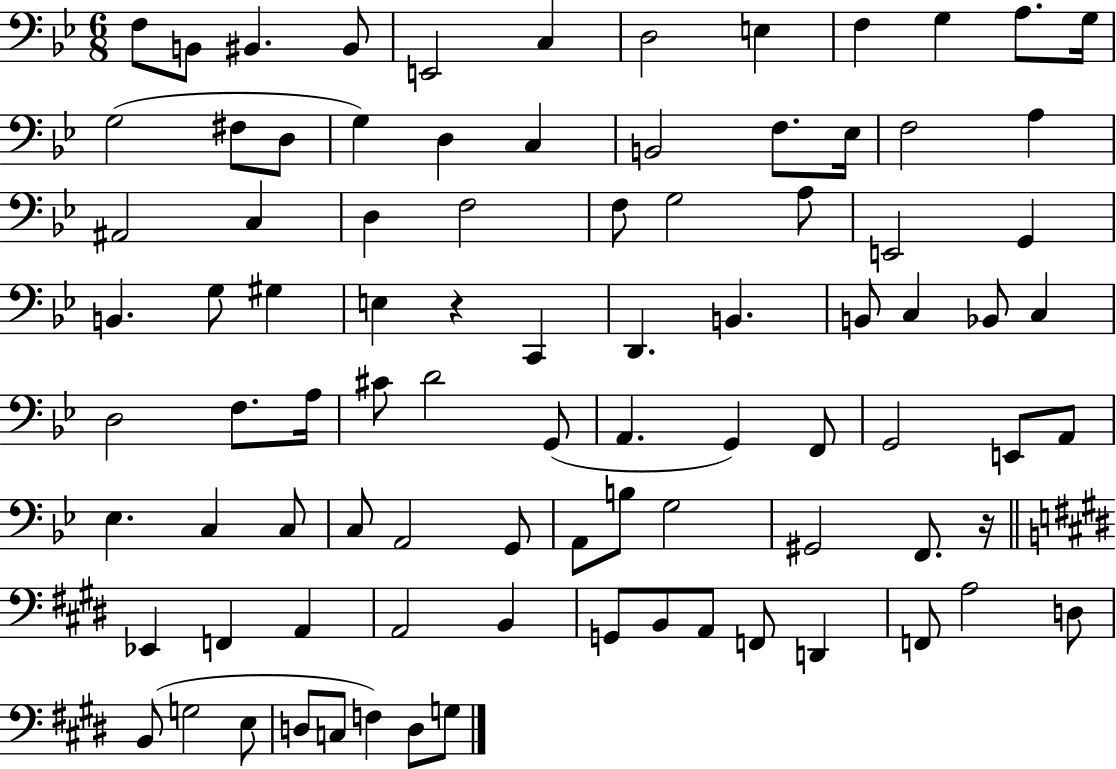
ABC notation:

X:1
T:
M:6/8
L:1/8
K:Bb clef=bass
F, =B,, ^B,,3 ^B,, | =E,,4 C,2 | D,4 =E,2 | F,2 G,2 A,3/2 G,/2 |
(G,4 ^F, D, | G,2) D,2 C,2 | =B,,4 F,3/2 E,/2 | F,4 A,2 |
^A,,4 C,2 | D,2 F,4 | F, G,4 A, | =E,,4 G,,2 |
=B,,3 G, ^G,2 | =E,2 z2 C,,2 | D,,3 =B,,3 | =B,, C,2 _B,, C,2 |
D,4 F,3/2 A,/2 | ^C D4 (G,, | A,,3 G,,2) F,, | G,,4 =E,, A,, |
E,3 C,2 C, | C, A,,4 G,, | A,, =B, G,4 | ^G,,4 F,,3/2 z/2 ||
K:E clef=bass
_E,,2 =F,,2 A,,2 | A,,4 B,,2 | =G,, B,, A,, =F,, =D,,2 | =F,, A,4 =D, |
(B,, =G,4 E, | =D, =C, =F,2) =D, =G, |]